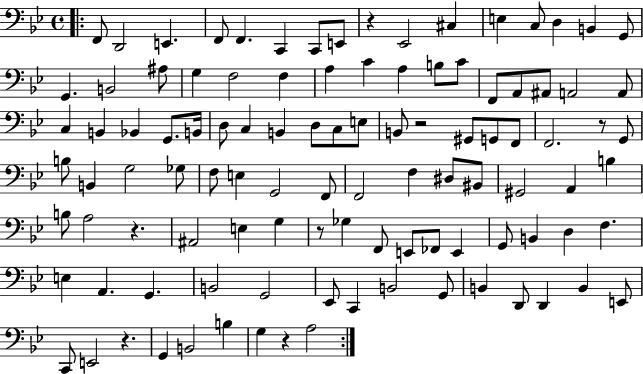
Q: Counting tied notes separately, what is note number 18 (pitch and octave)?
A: A#3